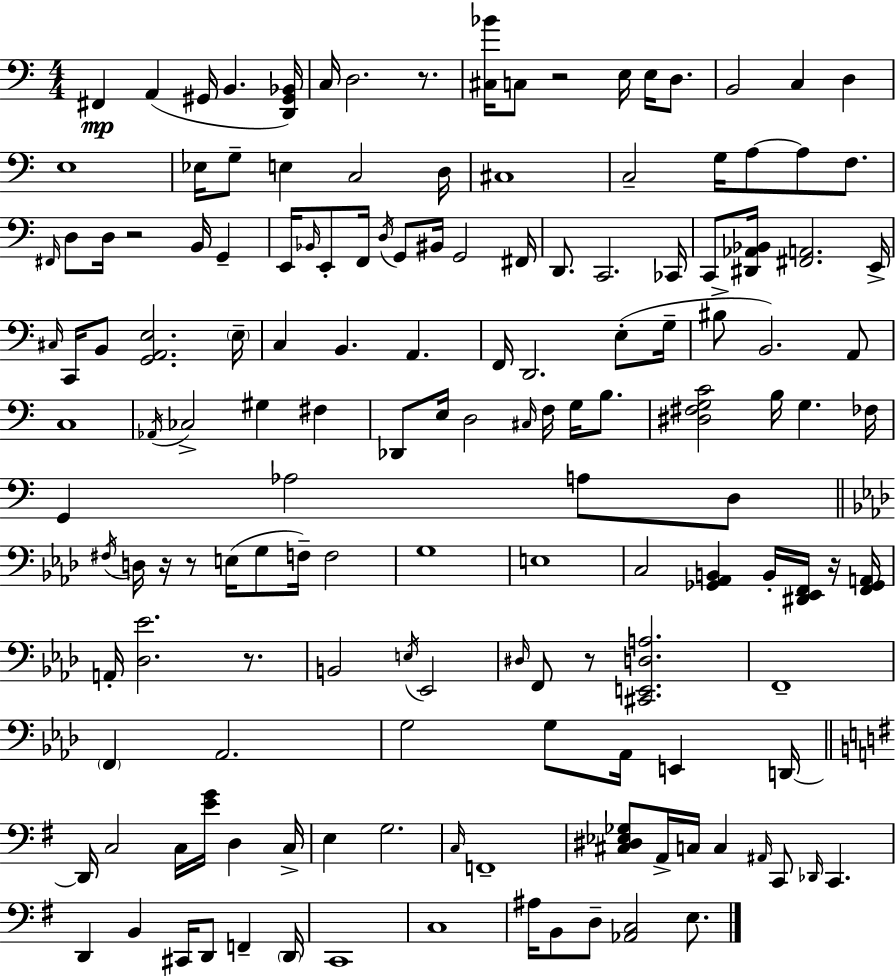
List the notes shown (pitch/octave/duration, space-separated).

F#2/q A2/q G#2/s B2/q. [D2,G#2,Bb2]/s C3/s D3/h. R/e. [C#3,Bb4]/s C3/e R/h E3/s E3/s D3/e. B2/h C3/q D3/q E3/w Eb3/s G3/e E3/q C3/h D3/s C#3/w C3/h G3/s A3/e A3/e F3/e. {F#2/s} D3/e D3/s R/h B2/s G2/q E2/s {Bb2/s} E2/e F2/s {D3/s} G2/e B#2/s G2/h F#2/s D2/e. C2/h. Cb2/s C2/e [D#2,Ab2,Bb2]/s [F#2,A2]/h. E2/s {C#3/s} C2/s B2/e [G2,A2,E3]/h. E3/s C3/q B2/q. A2/q. F2/s D2/h. E3/e G3/s B#3/e B2/h. A2/e C3/w {Ab2/s} Cb3/h G#3/q F#3/q Db2/e E3/s D3/h {C#3/s} F3/s G3/s B3/e. [D#3,F#3,G3,C4]/h B3/s G3/q. Fb3/s G2/q Ab3/h A3/e D3/e {F#3/s} D3/s R/s R/e E3/s G3/e F3/s F3/h G3/w E3/w C3/h [Gb2,Ab2,B2]/q B2/s [D#2,Eb2,F2]/s R/s [F2,Gb2,A2]/s A2/s [Db3,Eb4]/h. R/e. B2/h {E3/s} Eb2/h {D#3/s} F2/e R/e [C#2,E2,D3,A3]/h. F2/w F2/q Ab2/h. G3/h G3/e Ab2/s E2/q D2/s D2/s C3/h C3/s [E4,G4]/s D3/q C3/s E3/q G3/h. {C3/s} F2/w [C#3,D#3,Eb3,Gb3]/e A2/s C3/s C3/q {A#2/s} C2/e {Db2/s} C2/q. D2/q B2/q C#2/s D2/e F2/q D2/s C2/w C3/w A#3/s B2/e D3/e [Ab2,C3]/h E3/e.